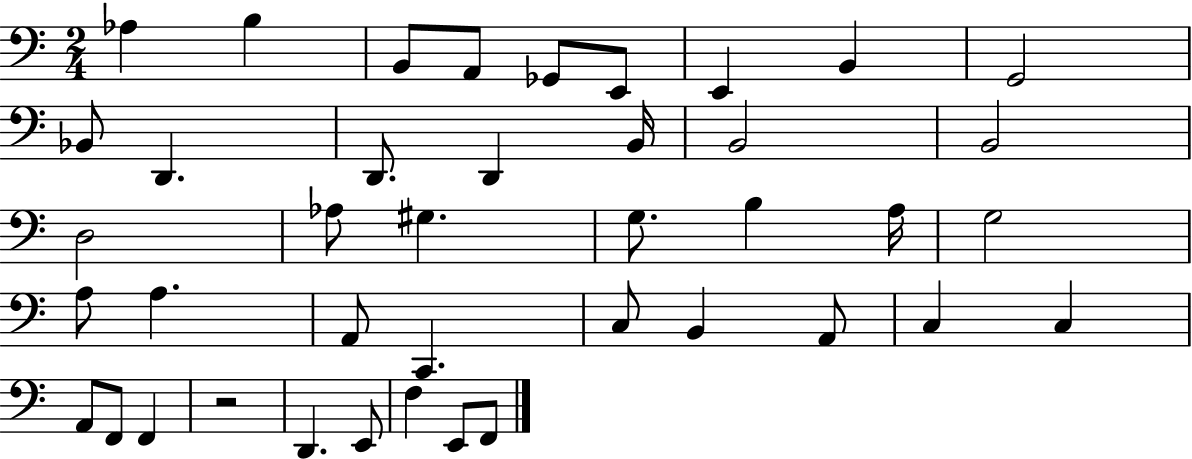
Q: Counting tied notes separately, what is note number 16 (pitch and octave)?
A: B2